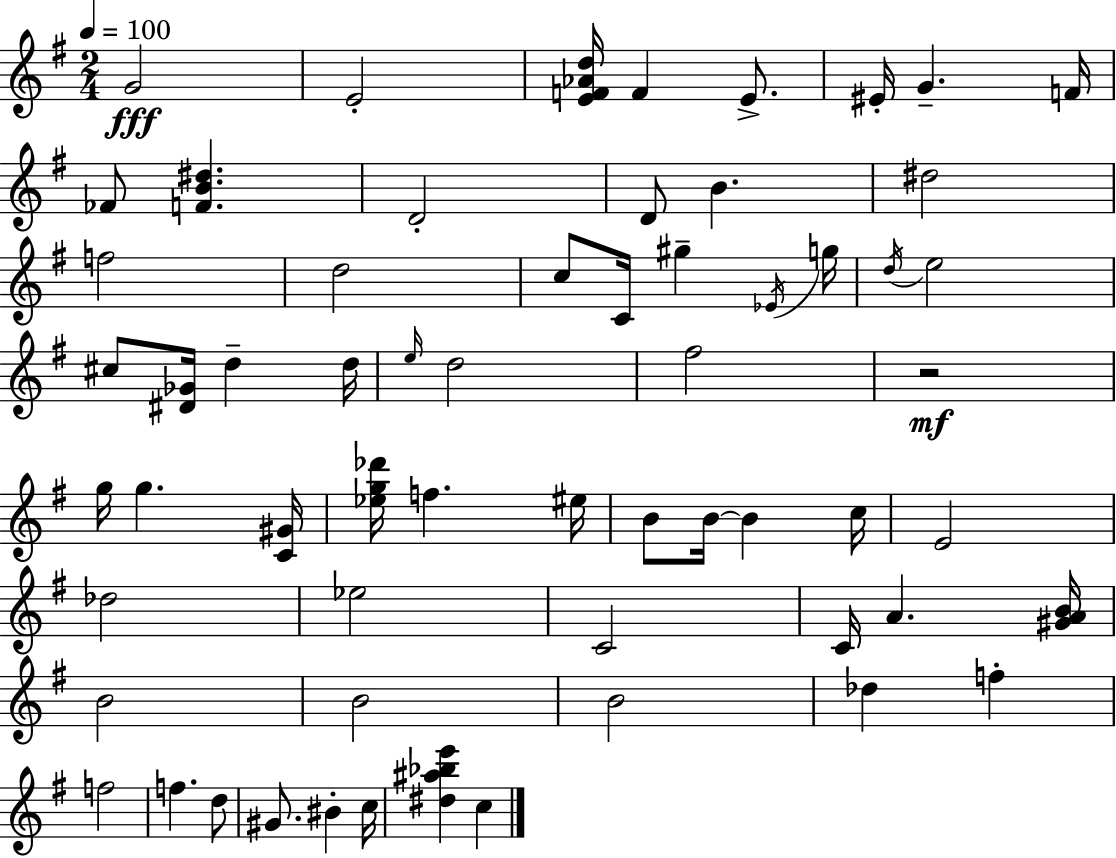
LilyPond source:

{
  \clef treble
  \numericTimeSignature
  \time 2/4
  \key e \minor
  \tempo 4 = 100
  g'2\fff | e'2-. | <e' f' aes' d''>16 f'4 e'8.-> | eis'16-. g'4.-- f'16 | \break fes'8 <f' b' dis''>4. | d'2-. | d'8 b'4. | dis''2 | \break f''2 | d''2 | c''8 c'16 gis''4-- \acciaccatura { ees'16 } g''16 | \acciaccatura { d''16 } e''2 | \break cis''8 <dis' ges'>16 d''4-- d''16 | \grace { e''16 } d''2 | fis''2 | r2\mf | \break g''16 g''4. <c' gis'>16 | <ees'' g'' des'''>16 f''4. eis''16 | b'8 b'16~ b'4 c''16 | e'2 | \break des''2 | ees''2 | c'2 | c'16 a'4. <gis' a' b'>16 | \break b'2 | b'2 | b'2 | des''4 f''4-. | \break f''2 | f''4. d''8 | gis'8. bis'4-. c''16 | <dis'' ais'' bes'' e'''>4 c''4 | \break \bar "|."
}